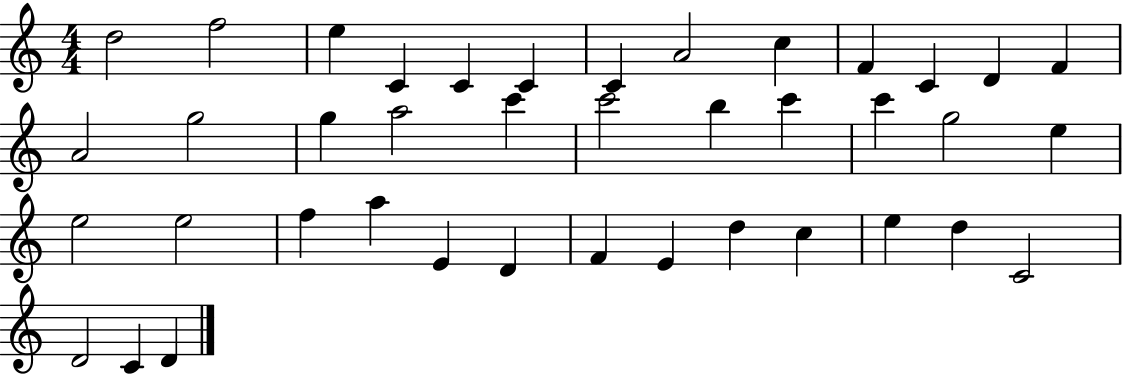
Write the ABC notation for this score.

X:1
T:
M:4/4
L:1/8
K:C
d4 f4 | e2 C2 C2 C2 | C2 A4 c2 | F2 C2 D2 F2 |
A4 g4 | g2 a4 c'2 | c'4 b2 c'2 | c'2 g4 e2 |
e4 e4 | f2 a2 E2 D2 | F2 E2 d2 c2 | e2 d2 C4 |
D4 C2 D2 |]